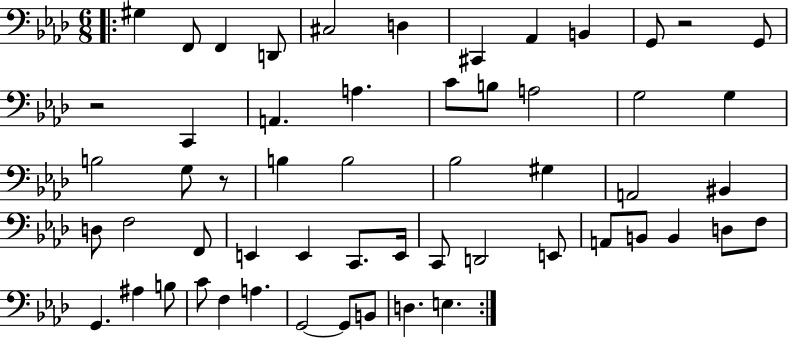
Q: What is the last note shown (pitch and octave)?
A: E3